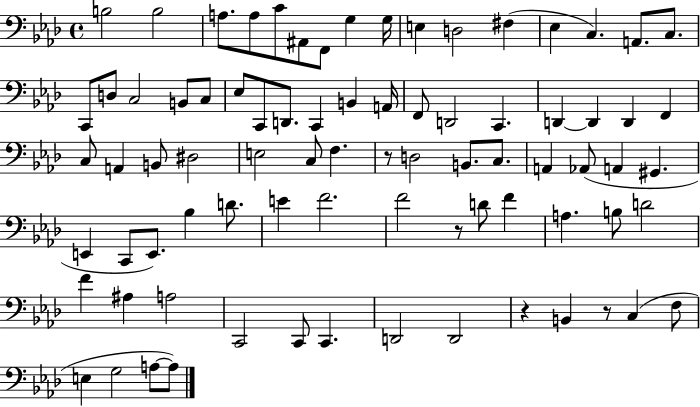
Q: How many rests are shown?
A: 4